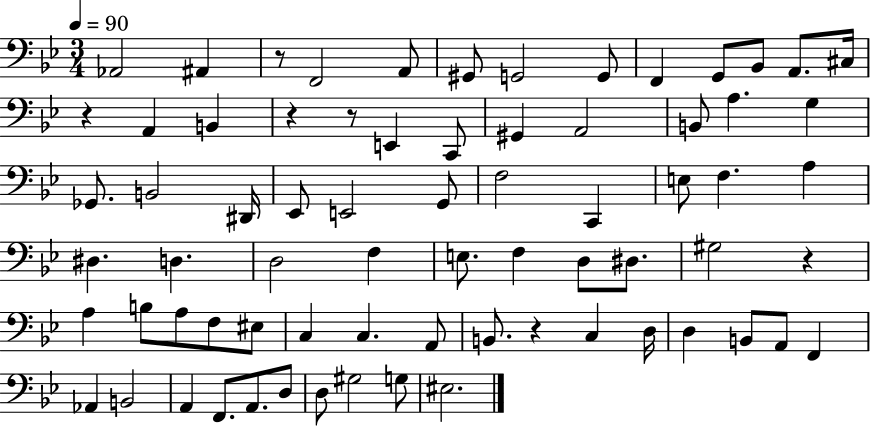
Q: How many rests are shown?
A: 6